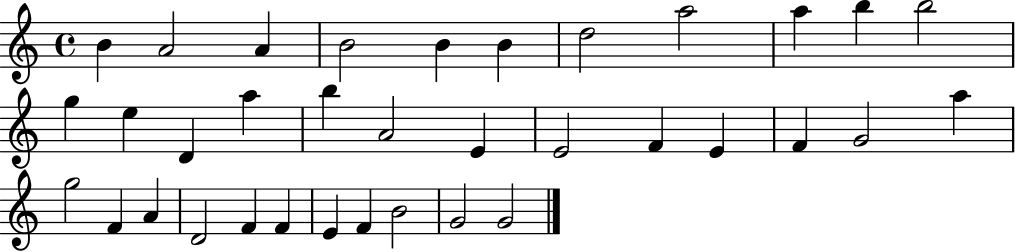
{
  \clef treble
  \time 4/4
  \defaultTimeSignature
  \key c \major
  b'4 a'2 a'4 | b'2 b'4 b'4 | d''2 a''2 | a''4 b''4 b''2 | \break g''4 e''4 d'4 a''4 | b''4 a'2 e'4 | e'2 f'4 e'4 | f'4 g'2 a''4 | \break g''2 f'4 a'4 | d'2 f'4 f'4 | e'4 f'4 b'2 | g'2 g'2 | \break \bar "|."
}